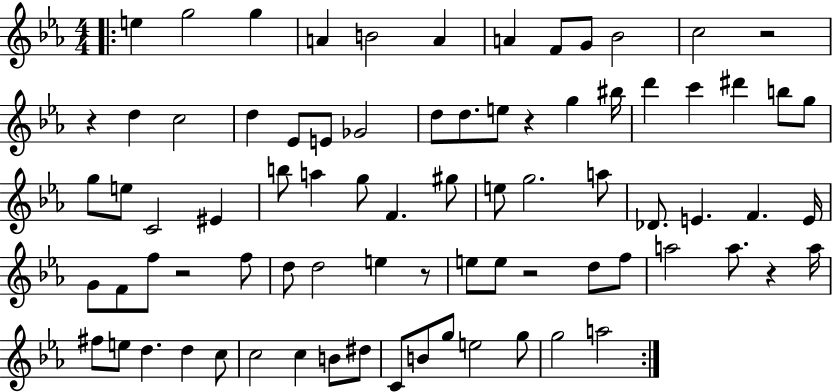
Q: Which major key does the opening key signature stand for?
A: Eb major